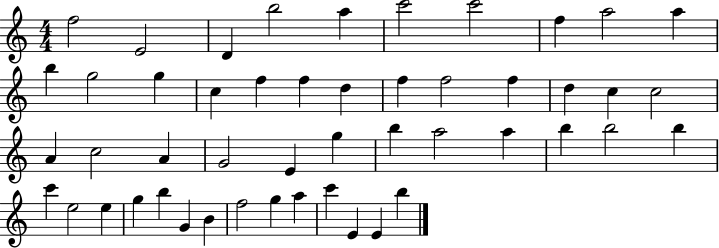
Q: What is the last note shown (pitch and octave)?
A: B5